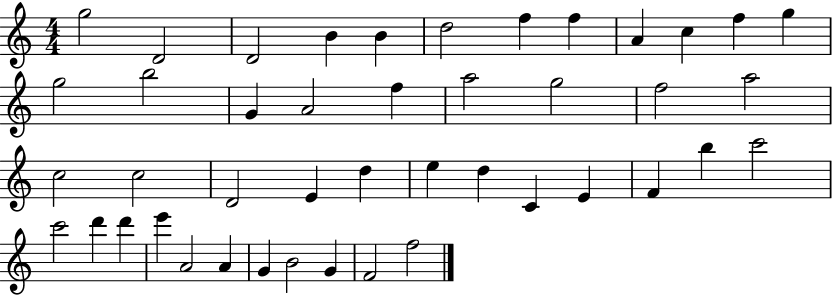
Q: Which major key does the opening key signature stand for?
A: C major